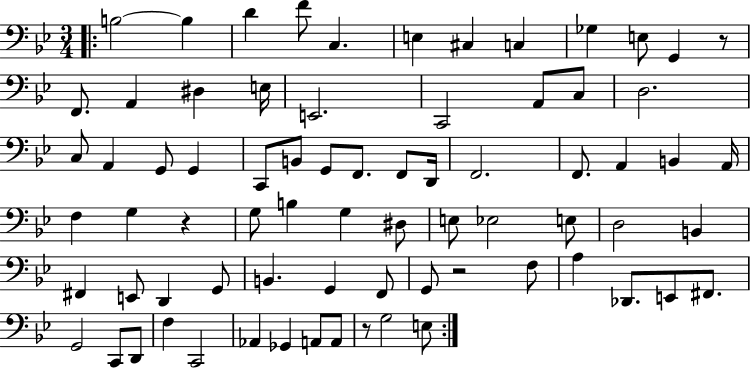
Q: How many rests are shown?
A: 4